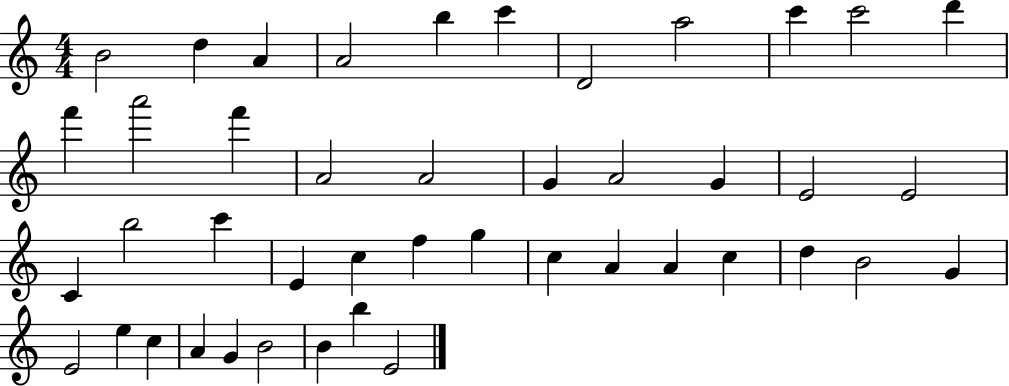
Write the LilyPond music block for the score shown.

{
  \clef treble
  \numericTimeSignature
  \time 4/4
  \key c \major
  b'2 d''4 a'4 | a'2 b''4 c'''4 | d'2 a''2 | c'''4 c'''2 d'''4 | \break f'''4 a'''2 f'''4 | a'2 a'2 | g'4 a'2 g'4 | e'2 e'2 | \break c'4 b''2 c'''4 | e'4 c''4 f''4 g''4 | c''4 a'4 a'4 c''4 | d''4 b'2 g'4 | \break e'2 e''4 c''4 | a'4 g'4 b'2 | b'4 b''4 e'2 | \bar "|."
}